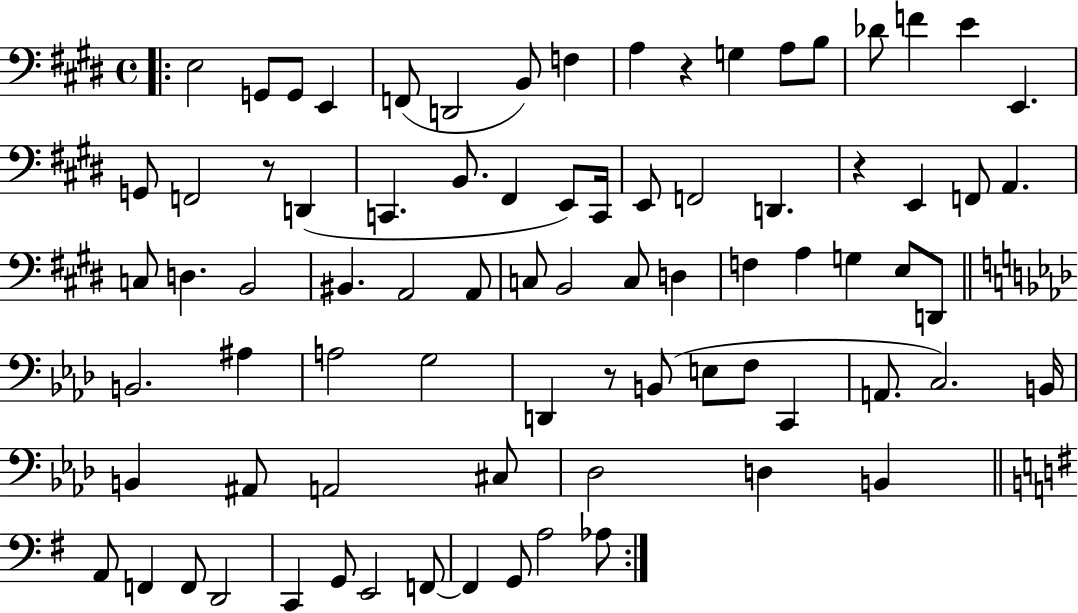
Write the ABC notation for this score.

X:1
T:
M:C
L:1/8
K:E clef=bass
|: E,4 =G,, =G,, E,,2 | (=F,, =D,,4 B,,) =F,2 | A,2 z2 =G,2 A, B, | _D =F2 E2 E,,3 |
=G,, =F,,4 z (=D,,2 | =C,,3 B,,3/2 F,,2 E,,) =C,,/2 | E,, =F,,4 =D,,3 | z2 E,,2 =F,, A,,3 |
=C, =D,3 B,,4 | ^B,,3 A,,4 A,, | =C, B,,4 =C, =D,2 | =F,2 A,2 =G,2 E, =D,, ||
K:Ab clef=bass
=B,,6 ^A,2 | =A,4 G,4 | =D,,2 z (=B,, =E, F, C,,2 | =A,,3/2 C,6) =B,,/2 |
=B,,2 ^A,, =A,,4 ^C, | D,4 =D,2 =B,,2 ||
K:Em clef=bass
A,, =F,,2 =F,, D,,4 | C,,2 G,, E,,4 =F,,- | =F,,2 G,, A,4 _A, :|